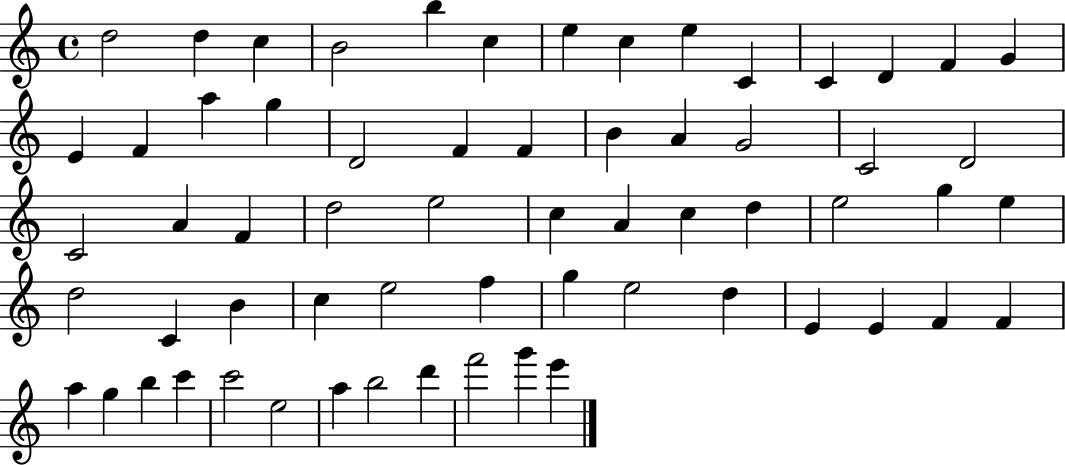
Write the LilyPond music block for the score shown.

{
  \clef treble
  \time 4/4
  \defaultTimeSignature
  \key c \major
  d''2 d''4 c''4 | b'2 b''4 c''4 | e''4 c''4 e''4 c'4 | c'4 d'4 f'4 g'4 | \break e'4 f'4 a''4 g''4 | d'2 f'4 f'4 | b'4 a'4 g'2 | c'2 d'2 | \break c'2 a'4 f'4 | d''2 e''2 | c''4 a'4 c''4 d''4 | e''2 g''4 e''4 | \break d''2 c'4 b'4 | c''4 e''2 f''4 | g''4 e''2 d''4 | e'4 e'4 f'4 f'4 | \break a''4 g''4 b''4 c'''4 | c'''2 e''2 | a''4 b''2 d'''4 | f'''2 g'''4 e'''4 | \break \bar "|."
}